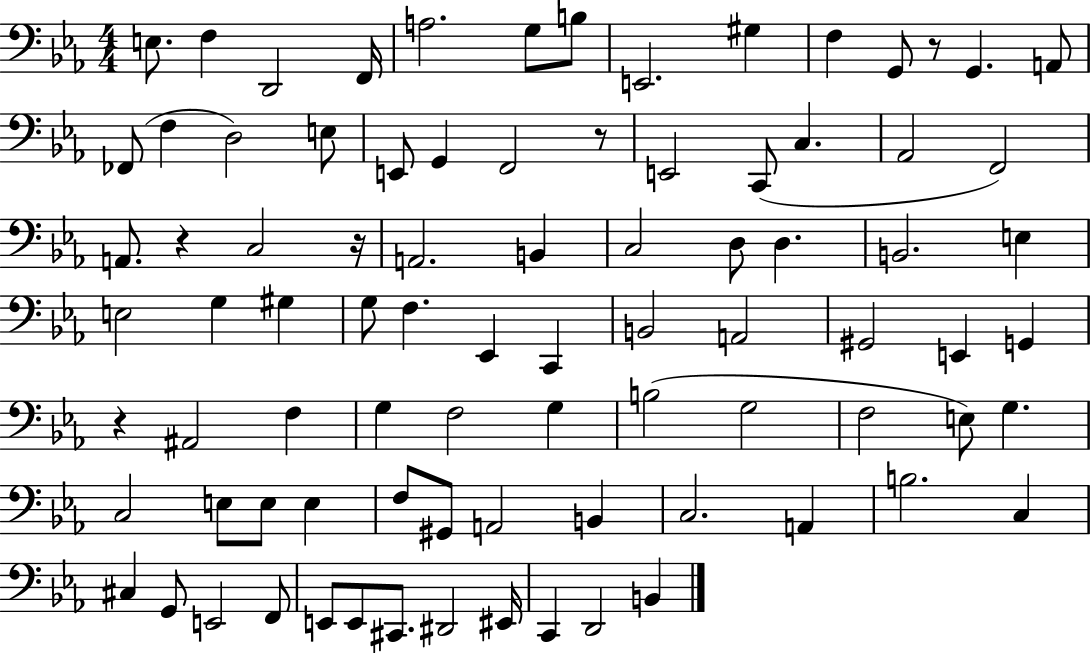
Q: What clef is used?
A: bass